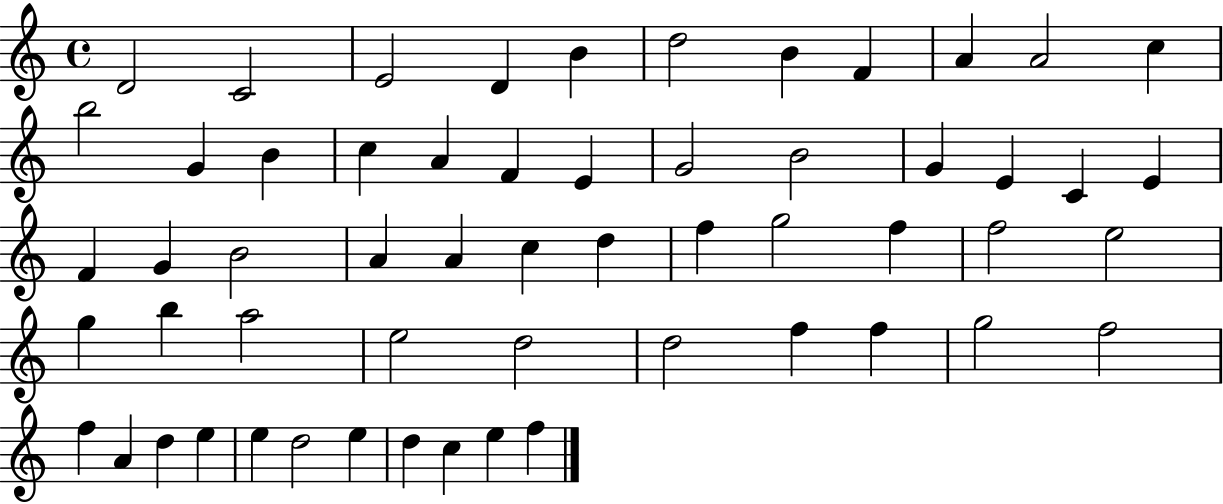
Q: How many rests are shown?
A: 0